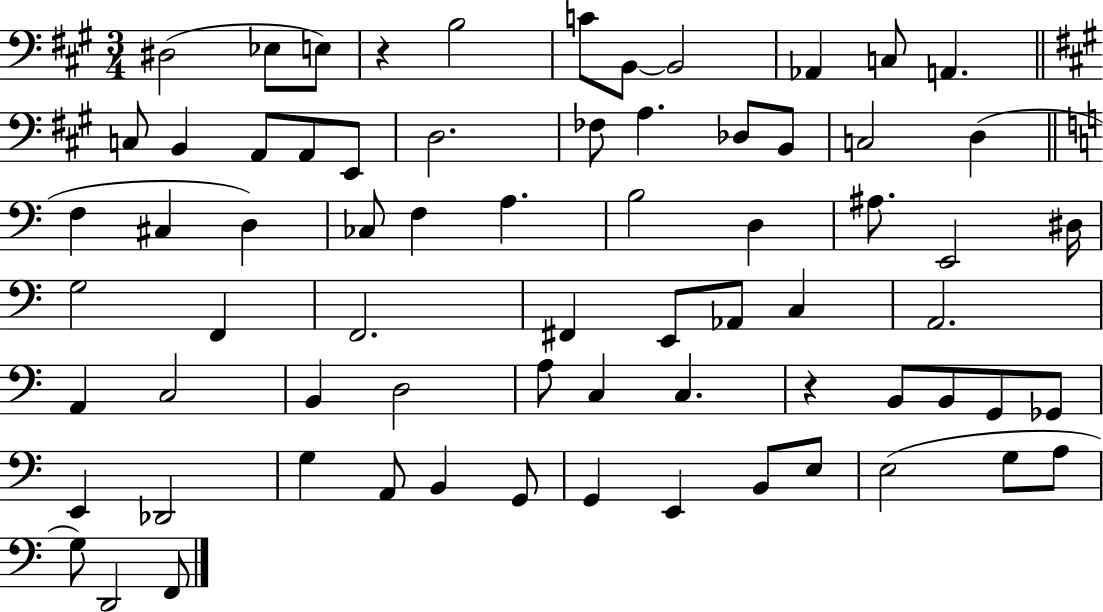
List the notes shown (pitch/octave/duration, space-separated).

D#3/h Eb3/e E3/e R/q B3/h C4/e B2/e B2/h Ab2/q C3/e A2/q. C3/e B2/q A2/e A2/e E2/e D3/h. Fb3/e A3/q. Db3/e B2/e C3/h D3/q F3/q C#3/q D3/q Cb3/e F3/q A3/q. B3/h D3/q A#3/e. E2/h D#3/s G3/h F2/q F2/h. F#2/q E2/e Ab2/e C3/q A2/h. A2/q C3/h B2/q D3/h A3/e C3/q C3/q. R/q B2/e B2/e G2/e Gb2/e E2/q Db2/h G3/q A2/e B2/q G2/e G2/q E2/q B2/e E3/e E3/h G3/e A3/e G3/e D2/h F2/e